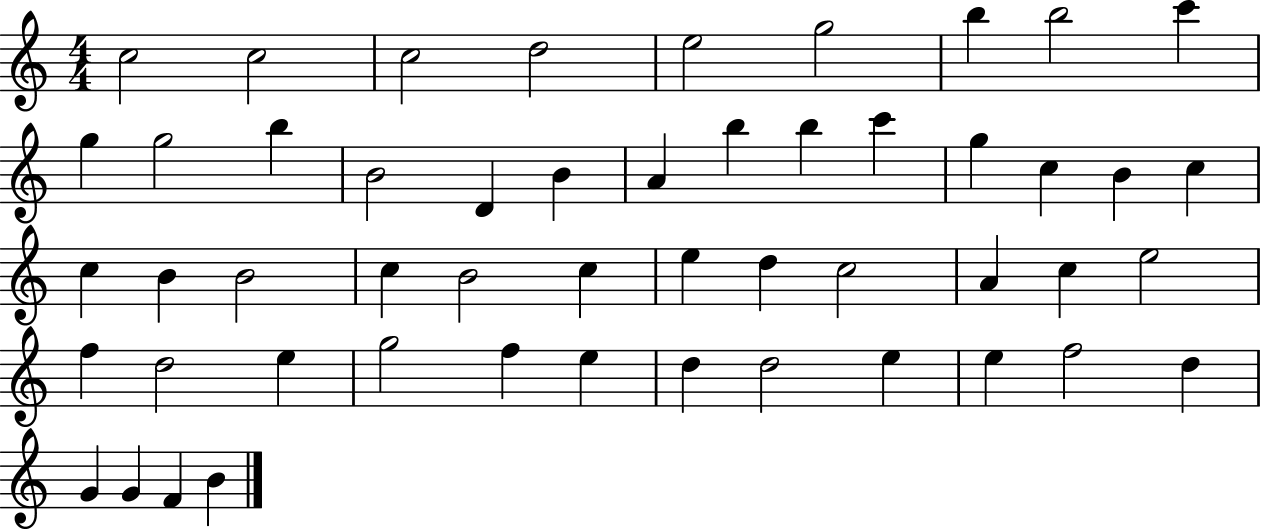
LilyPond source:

{
  \clef treble
  \numericTimeSignature
  \time 4/4
  \key c \major
  c''2 c''2 | c''2 d''2 | e''2 g''2 | b''4 b''2 c'''4 | \break g''4 g''2 b''4 | b'2 d'4 b'4 | a'4 b''4 b''4 c'''4 | g''4 c''4 b'4 c''4 | \break c''4 b'4 b'2 | c''4 b'2 c''4 | e''4 d''4 c''2 | a'4 c''4 e''2 | \break f''4 d''2 e''4 | g''2 f''4 e''4 | d''4 d''2 e''4 | e''4 f''2 d''4 | \break g'4 g'4 f'4 b'4 | \bar "|."
}